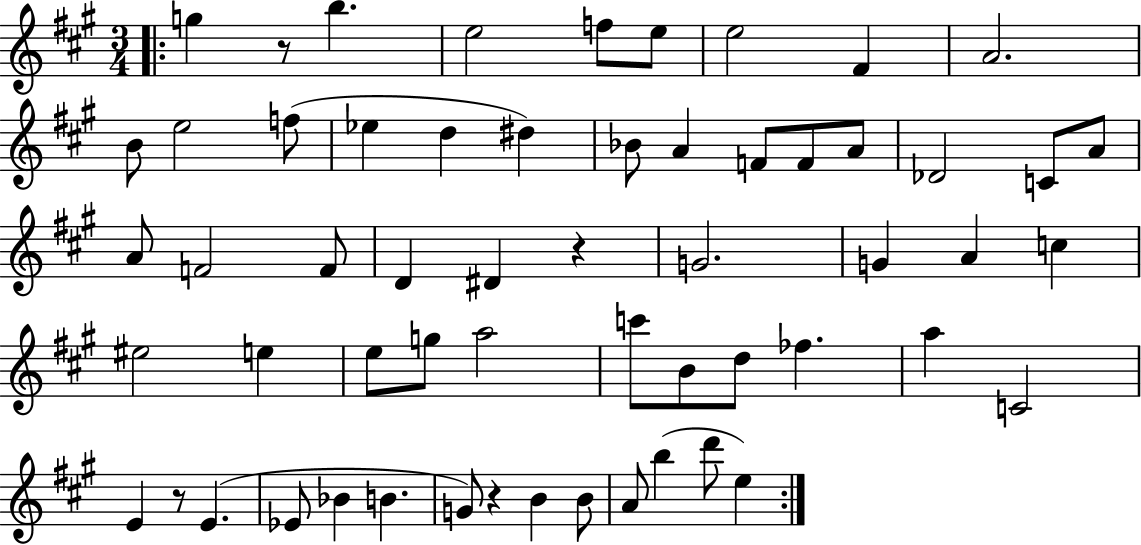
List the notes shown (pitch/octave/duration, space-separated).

G5/q R/e B5/q. E5/h F5/e E5/e E5/h F#4/q A4/h. B4/e E5/h F5/e Eb5/q D5/q D#5/q Bb4/e A4/q F4/e F4/e A4/e Db4/h C4/e A4/e A4/e F4/h F4/e D4/q D#4/q R/q G4/h. G4/q A4/q C5/q E#5/h E5/q E5/e G5/e A5/h C6/e B4/e D5/e Fb5/q. A5/q C4/h E4/q R/e E4/q. Eb4/e Bb4/q B4/q. G4/e R/q B4/q B4/e A4/e B5/q D6/e E5/q